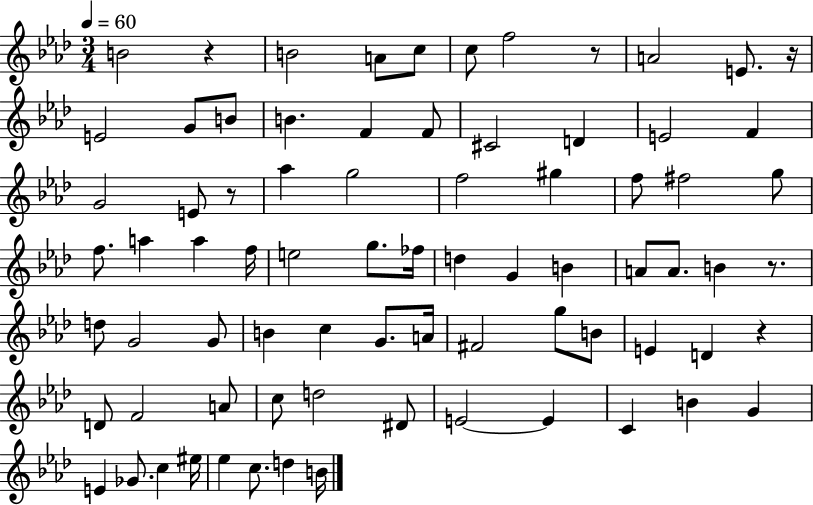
B4/h R/q B4/h A4/e C5/e C5/e F5/h R/e A4/h E4/e. R/s E4/h G4/e B4/e B4/q. F4/q F4/e C#4/h D4/q E4/h F4/q G4/h E4/e R/e Ab5/q G5/h F5/h G#5/q F5/e F#5/h G5/e F5/e. A5/q A5/q F5/s E5/h G5/e. Fb5/s D5/q G4/q B4/q A4/e A4/e. B4/q R/e. D5/e G4/h G4/e B4/q C5/q G4/e. A4/s F#4/h G5/e B4/e E4/q D4/q R/q D4/e F4/h A4/e C5/e D5/h D#4/e E4/h E4/q C4/q B4/q G4/q E4/q Gb4/e. C5/q E#5/s Eb5/q C5/e. D5/q B4/s